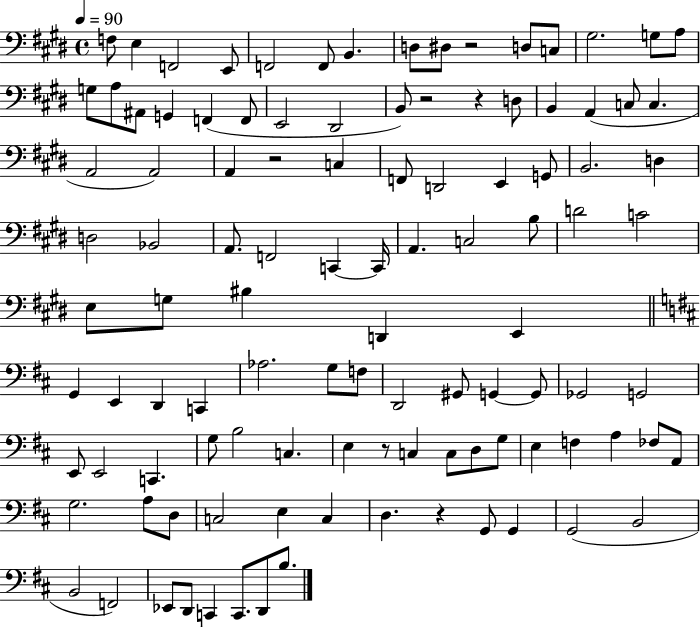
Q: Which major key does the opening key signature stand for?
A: E major